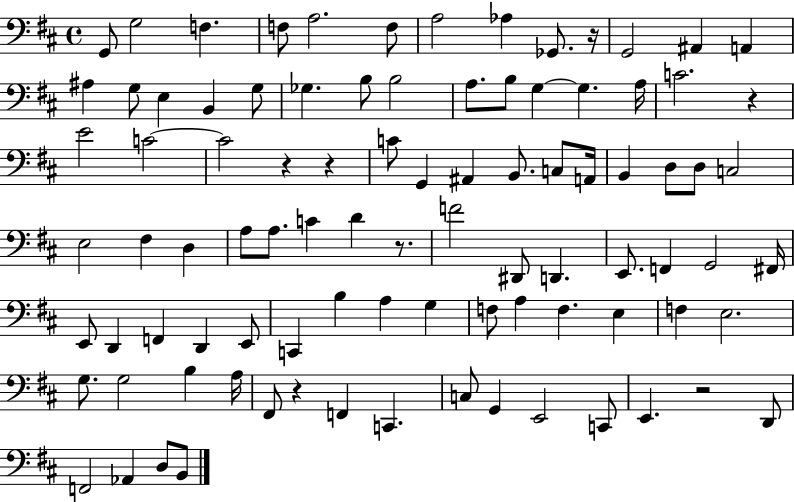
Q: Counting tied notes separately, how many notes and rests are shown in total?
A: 92